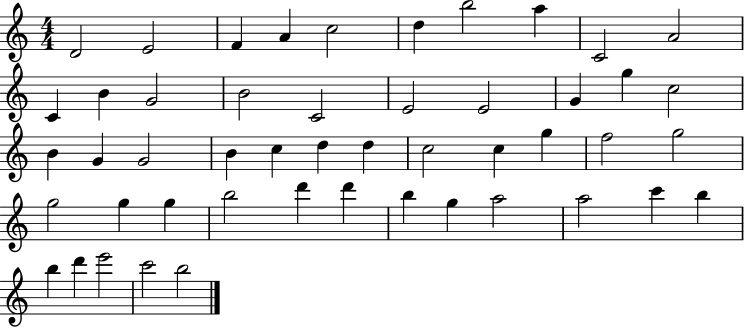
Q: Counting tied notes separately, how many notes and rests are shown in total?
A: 49